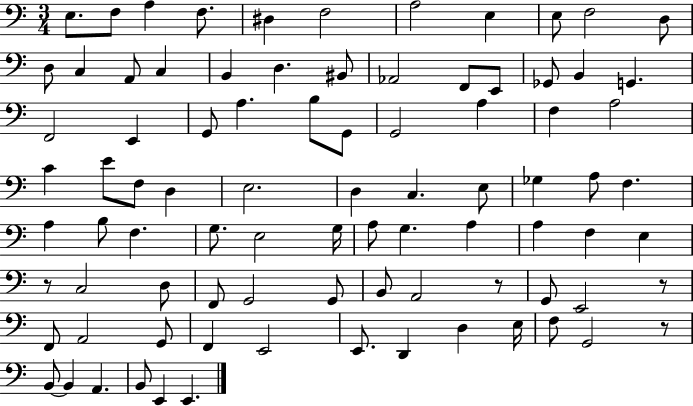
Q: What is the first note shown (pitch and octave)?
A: E3